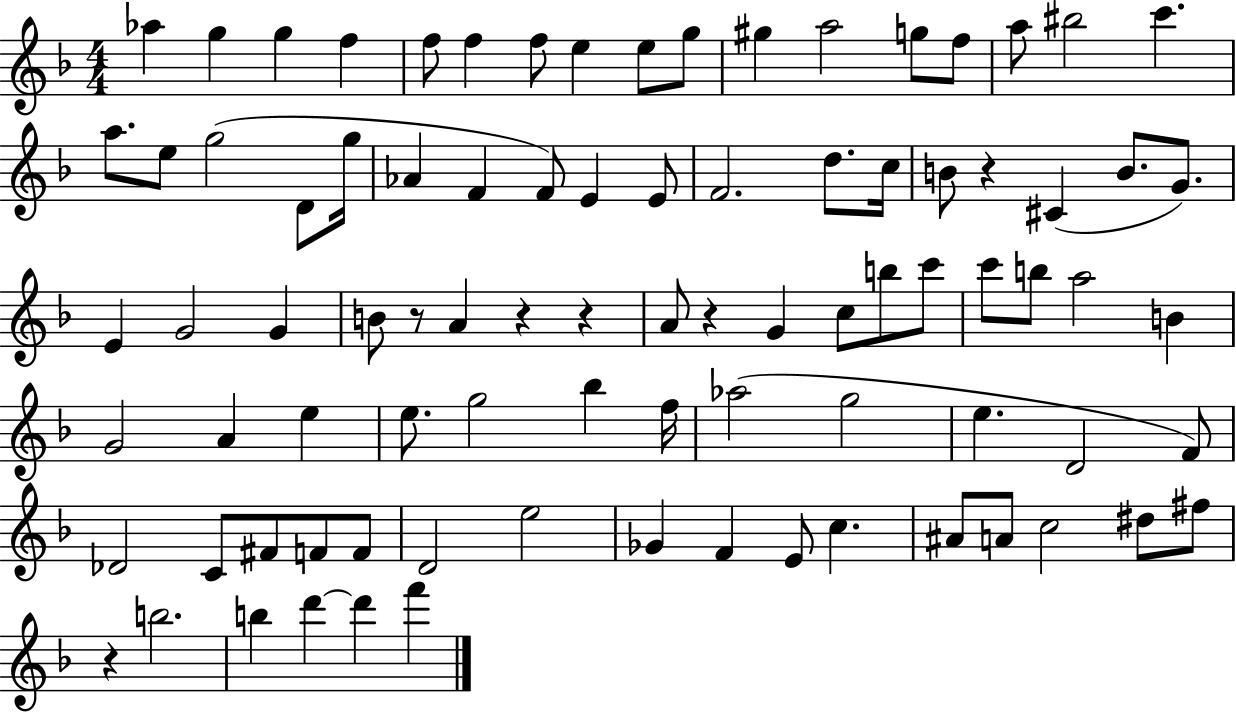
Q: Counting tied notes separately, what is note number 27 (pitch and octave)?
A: E4